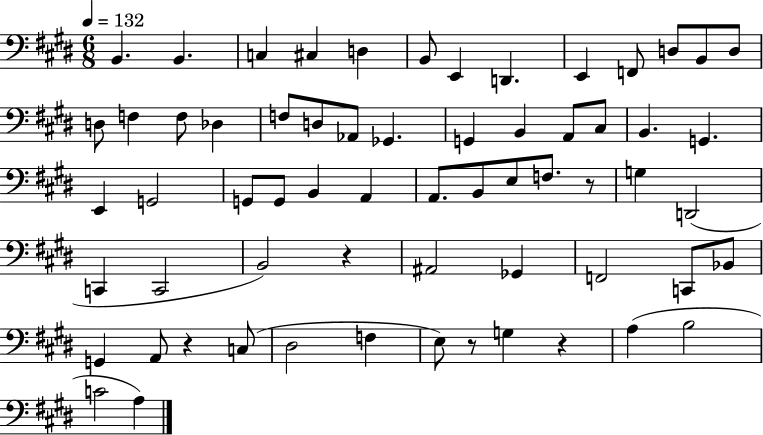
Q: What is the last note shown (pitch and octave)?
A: A3